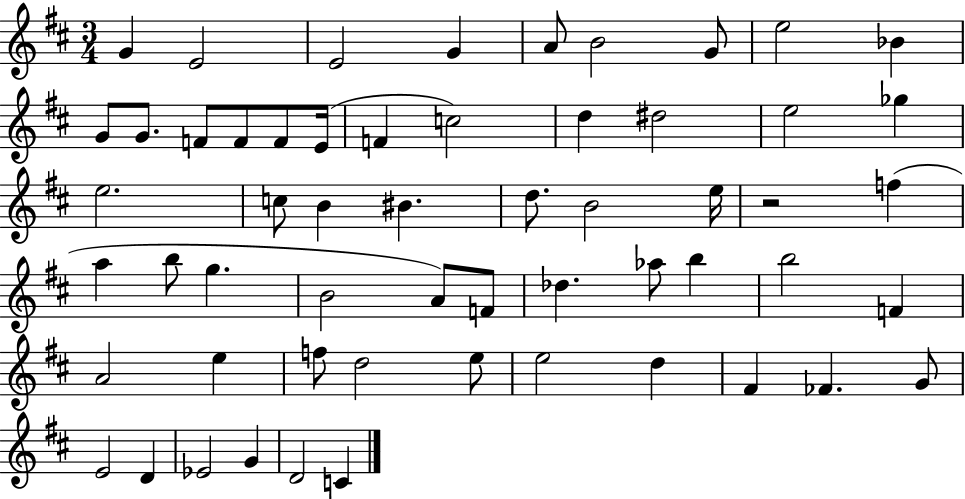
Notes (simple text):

G4/q E4/h E4/h G4/q A4/e B4/h G4/e E5/h Bb4/q G4/e G4/e. F4/e F4/e F4/e E4/s F4/q C5/h D5/q D#5/h E5/h Gb5/q E5/h. C5/e B4/q B#4/q. D5/e. B4/h E5/s R/h F5/q A5/q B5/e G5/q. B4/h A4/e F4/e Db5/q. Ab5/e B5/q B5/h F4/q A4/h E5/q F5/e D5/h E5/e E5/h D5/q F#4/q Fb4/q. G4/e E4/h D4/q Eb4/h G4/q D4/h C4/q